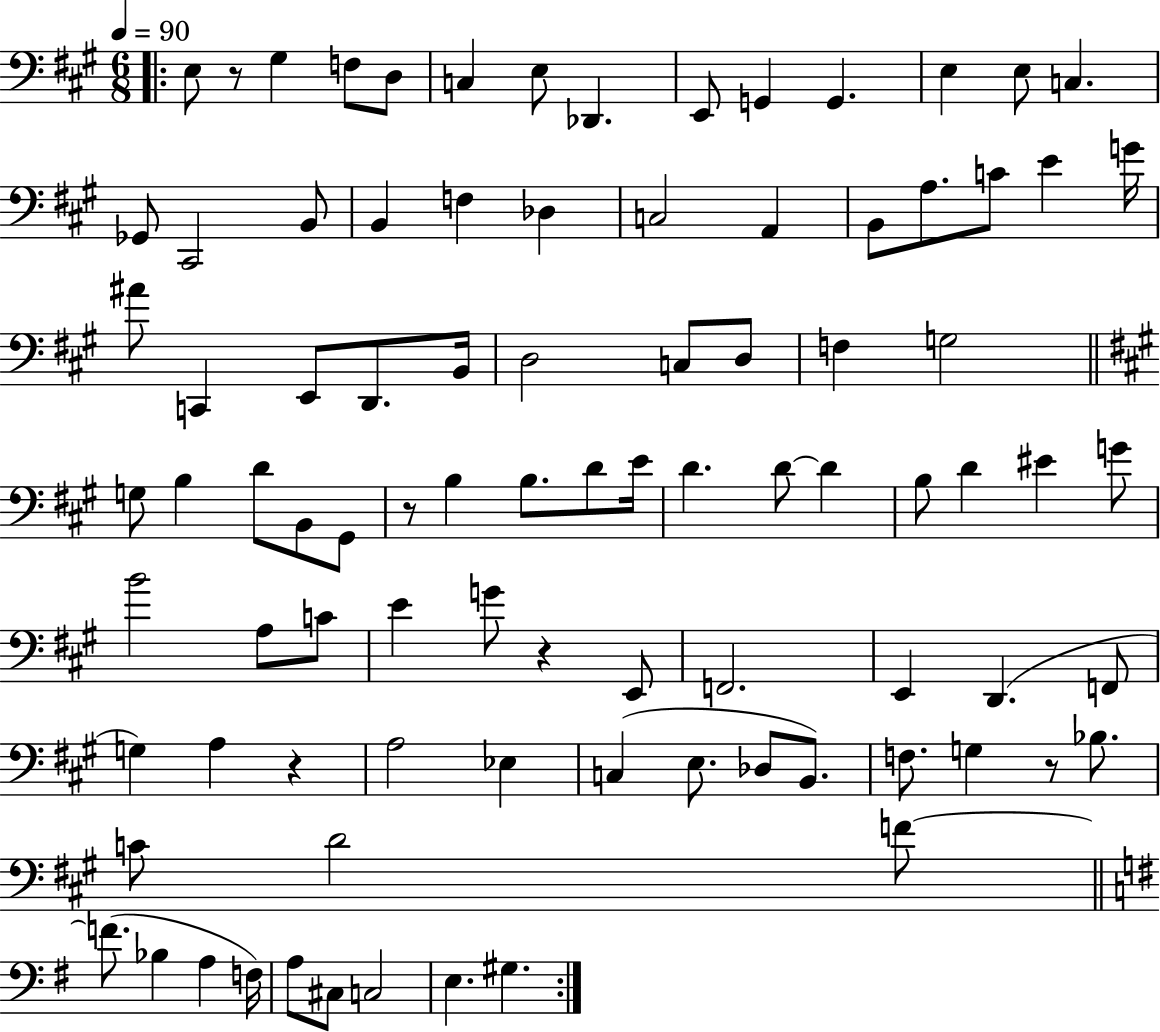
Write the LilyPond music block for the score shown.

{
  \clef bass
  \numericTimeSignature
  \time 6/8
  \key a \major
  \tempo 4 = 90
  \repeat volta 2 { \bar ".|:" e8 r8 gis4 f8 d8 | c4 e8 des,4. | e,8 g,4 g,4. | e4 e8 c4. | \break ges,8 cis,2 b,8 | b,4 f4 des4 | c2 a,4 | b,8 a8. c'8 e'4 g'16 | \break ais'8 c,4 e,8 d,8. b,16 | d2 c8 d8 | f4 g2 | \bar "||" \break \key a \major g8 b4 d'8 b,8 gis,8 | r8 b4 b8. d'8 e'16 | d'4. d'8~ d'4 | b8 d'4 eis'4 g'8 | \break b'2 a8 c'8 | e'4 g'8 r4 e,8 | f,2. | e,4 d,4.( f,8 | \break g4) a4 r4 | a2 ees4 | c4( e8. des8 b,8.) | f8. g4 r8 bes8. | \break c'8 d'2 f'8~ | \bar "||" \break \key g \major f'8.( bes4 a4 f16) | a8 cis8 c2 | e4. gis4. | }
}